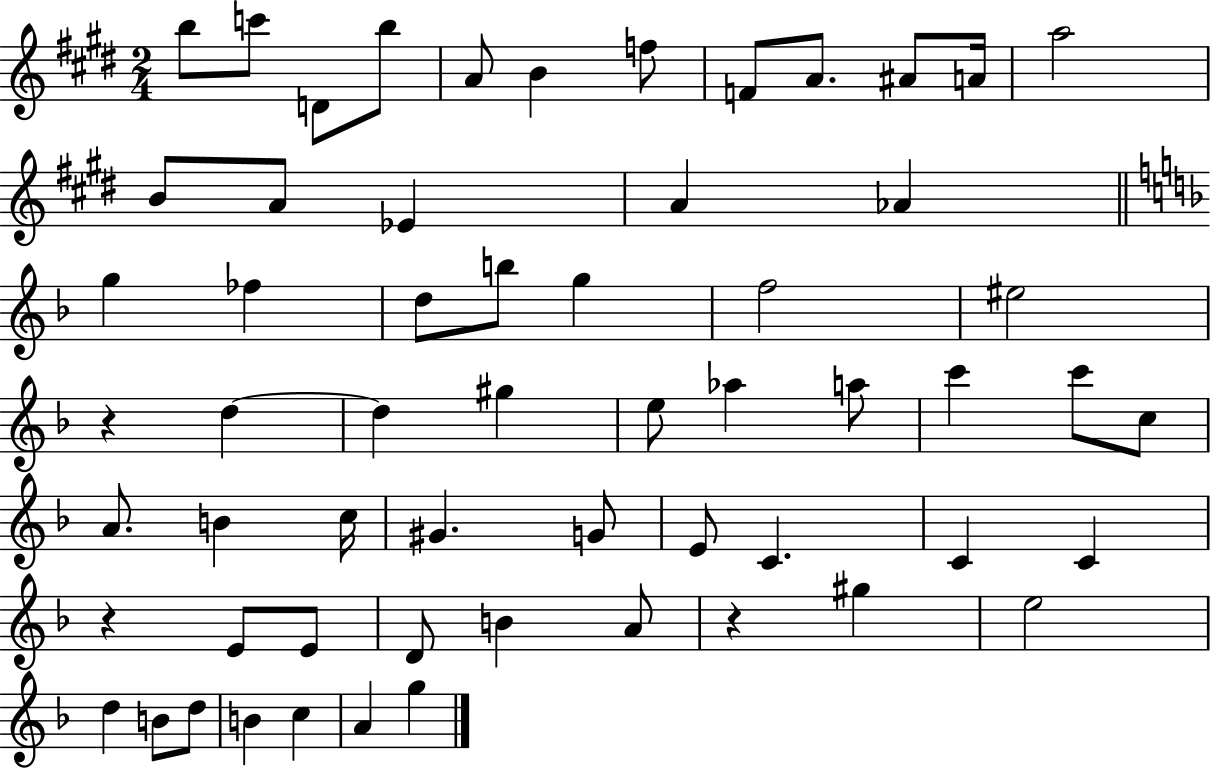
X:1
T:
M:2/4
L:1/8
K:E
b =c' =D b | A B2 =f | =F A3/2 ^A =A/2 | a4 |
B A _E2 | A2 _A2 ||
K:Dm
g2 _f2 | d =b g2 | f4 | ^e4 |
z2 d2- | d2 ^g2 | e _a2 =a | c'2 c' c |
A3/2 =B2 c/2 | ^G3 =G | E C3 | C2 C2 |
z2 E E | D =B2 A | z2 ^g2 | e4 |
d2 =B d | =B2 c2 | A2 g2 |]